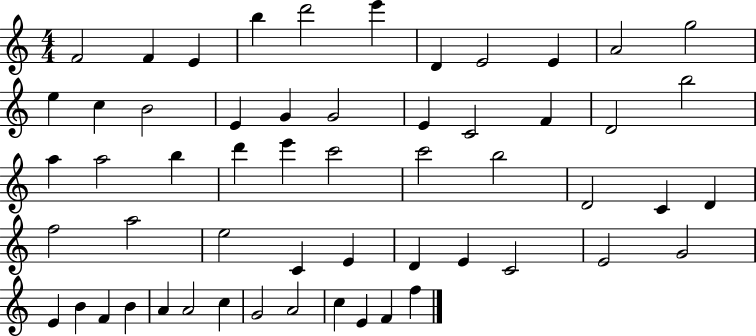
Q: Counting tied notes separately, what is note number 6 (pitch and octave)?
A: E6